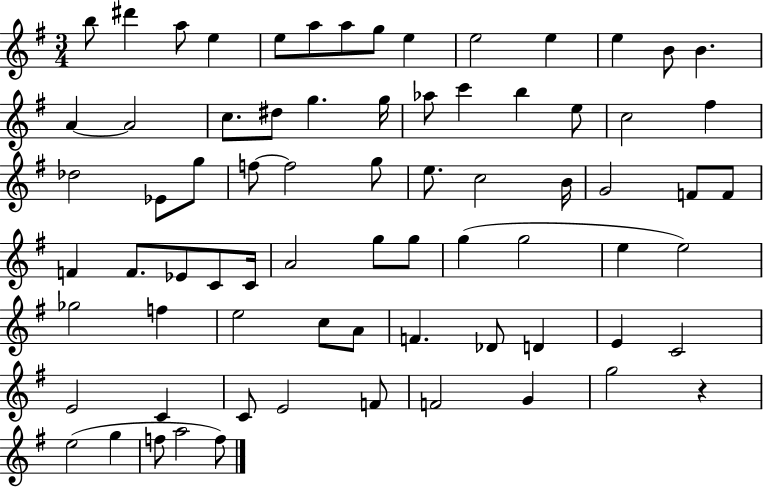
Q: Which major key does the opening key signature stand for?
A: G major